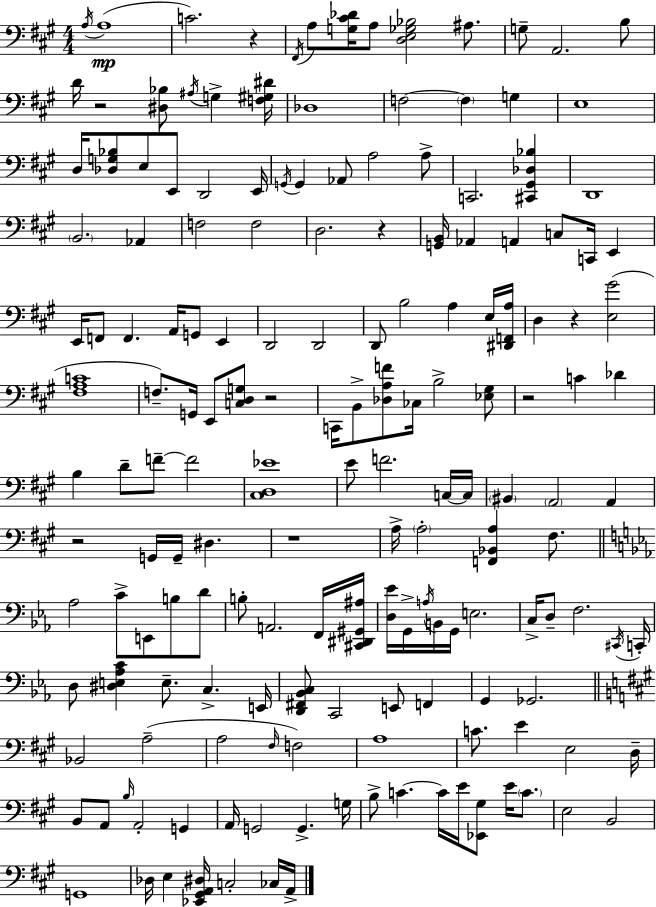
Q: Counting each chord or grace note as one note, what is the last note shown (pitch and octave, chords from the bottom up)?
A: A2